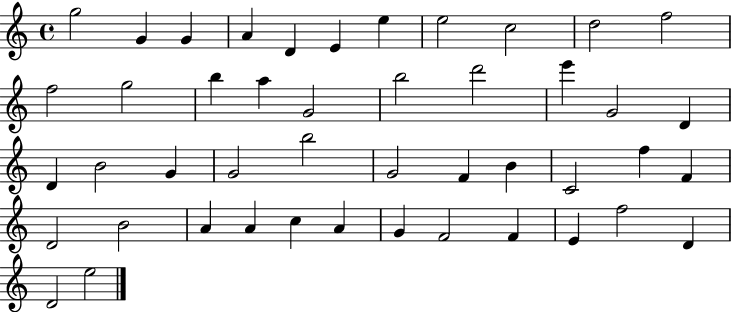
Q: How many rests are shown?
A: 0